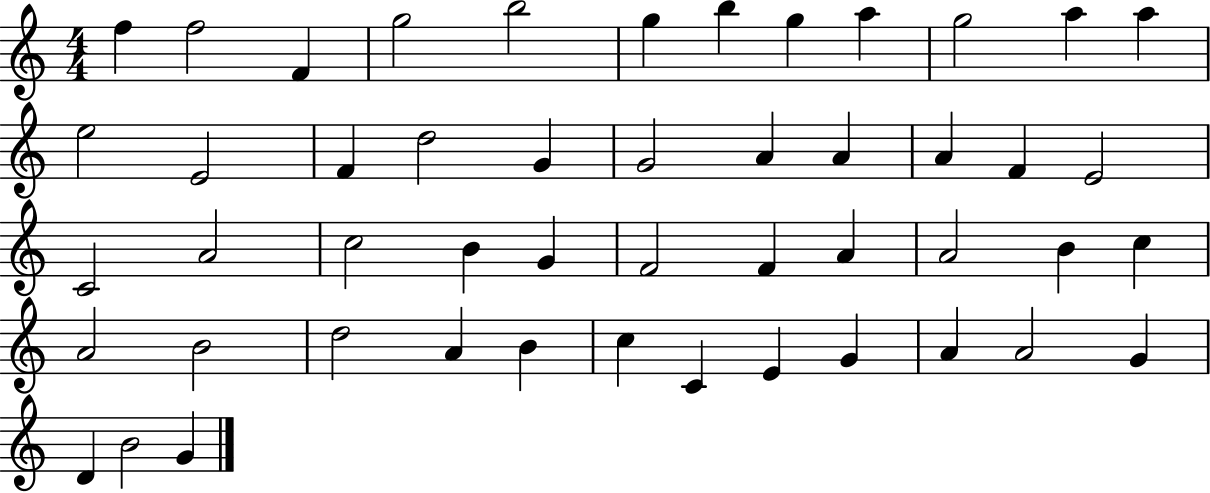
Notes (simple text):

F5/q F5/h F4/q G5/h B5/h G5/q B5/q G5/q A5/q G5/h A5/q A5/q E5/h E4/h F4/q D5/h G4/q G4/h A4/q A4/q A4/q F4/q E4/h C4/h A4/h C5/h B4/q G4/q F4/h F4/q A4/q A4/h B4/q C5/q A4/h B4/h D5/h A4/q B4/q C5/q C4/q E4/q G4/q A4/q A4/h G4/q D4/q B4/h G4/q